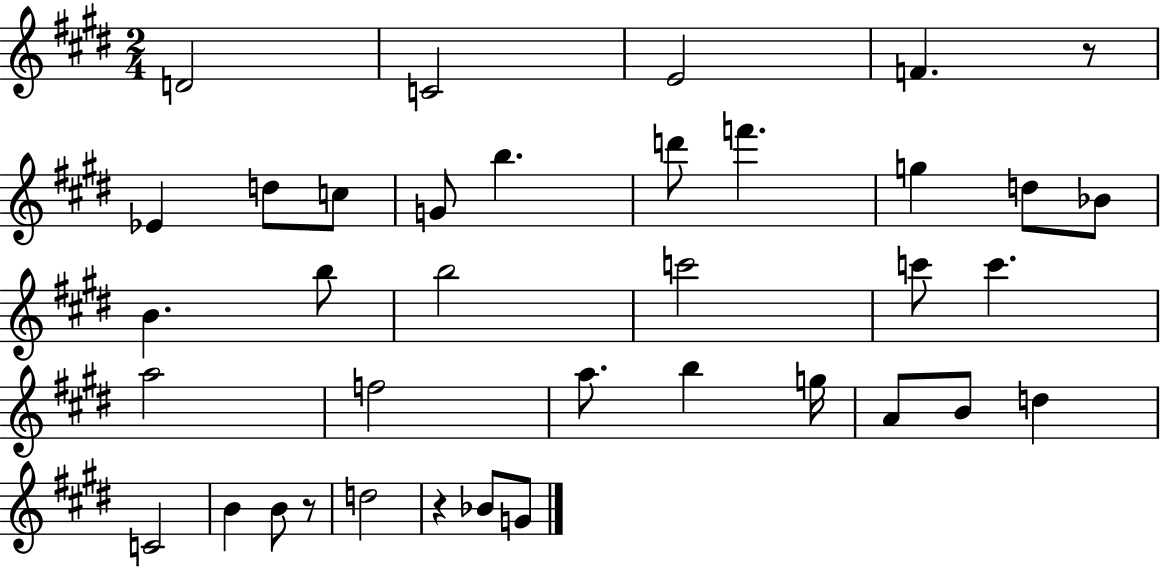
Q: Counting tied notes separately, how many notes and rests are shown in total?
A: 37